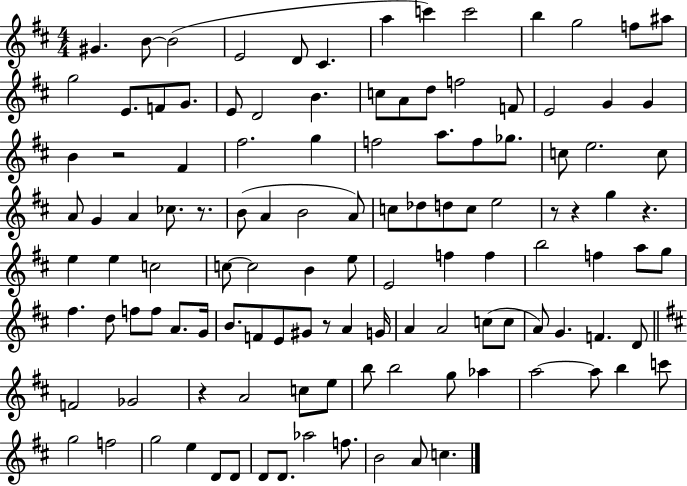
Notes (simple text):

G#4/q. B4/e B4/h E4/h D4/e C#4/q. A5/q C6/q C6/h B5/q G5/h F5/e A#5/e G5/h E4/e. F4/e G4/e. E4/e D4/h B4/q. C5/e A4/e D5/e F5/h F4/e E4/h G4/q G4/q B4/q R/h F#4/q F#5/h. G5/q F5/h A5/e. F5/e Gb5/e. C5/e E5/h. C5/e A4/e G4/q A4/q Cb5/e. R/e. B4/e A4/q B4/h A4/e C5/e Db5/e D5/e C5/e E5/h R/e R/q G5/q R/q. E5/q E5/q C5/h C5/e C5/h B4/q E5/e E4/h F5/q F5/q B5/h F5/q A5/e G5/e F#5/q. D5/e F5/e F5/e A4/e. G4/s B4/e. F4/e E4/e G#4/e R/e A4/q G4/s A4/q A4/h C5/e C5/e A4/e G4/q. F4/q. D4/e F4/h Gb4/h R/q A4/h C5/e E5/e B5/e B5/h G5/e Ab5/q A5/h A5/e B5/q C6/e G5/h F5/h G5/h E5/q D4/e D4/e D4/e D4/e. Ab5/h F5/e. B4/h A4/e C5/q.